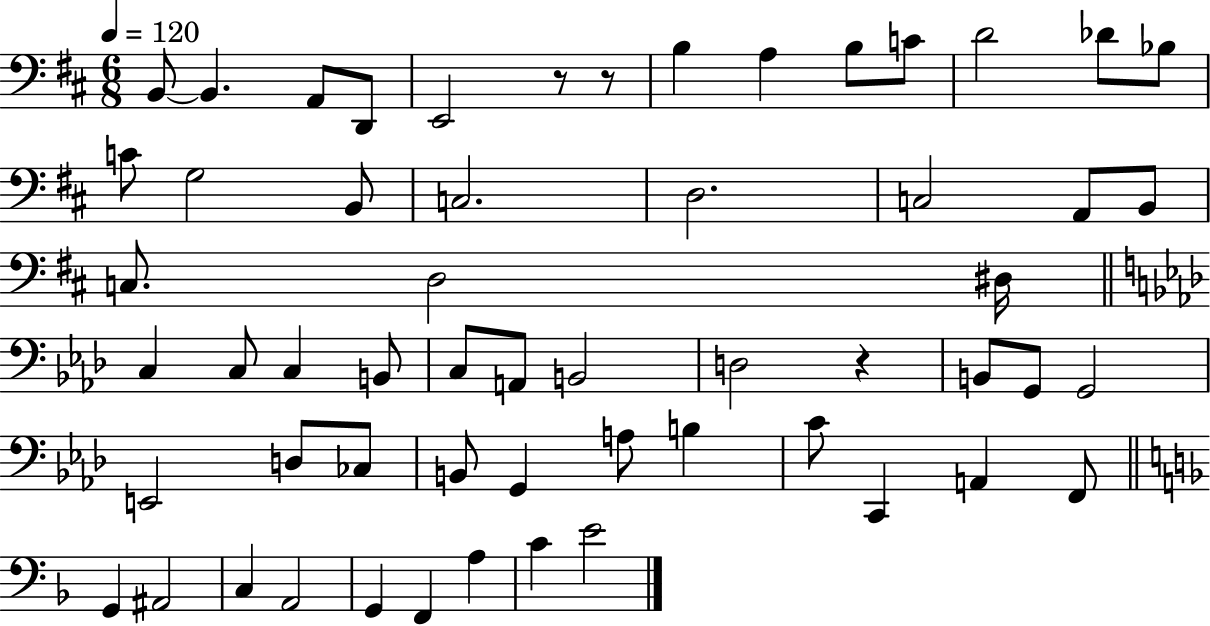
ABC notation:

X:1
T:
M:6/8
L:1/8
Q:1/4=120
K:D clef=bass
B,,- B,,3 A,, D,, | E,,4 z z | B,2 A,2 B, =C | D4 _D _B, |
=C G,4 B,, | =C,6 | D,6 | =C,4 A,, B,, |
=C,3/2 D,4 ^D,/2 ||
K:Fm clef=bass
C,2 C, C,2 =B,, | C, =A,, =B,,4 | =D,4 z2 | =B,, G,, G,,4 |
=E,,4 =D, _C, | =B,, G,,2 =A, =B,2 | C C,,2 =A,,2 F,, ||
K:F clef=bass
G,,2 ^A,,4 | C,2 A,,4 | G,,2 F,,2 A,2 | C2 E4 |]